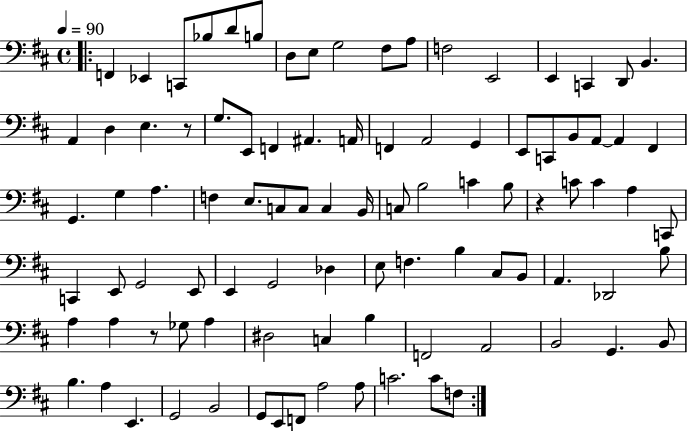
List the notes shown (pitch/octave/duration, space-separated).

F2/q Eb2/q C2/e Bb3/e D4/e B3/e D3/e E3/e G3/h F#3/e A3/e F3/h E2/h E2/q C2/q D2/e B2/q. A2/q D3/q E3/q. R/e G3/e. E2/e F2/q A#2/q. A2/s F2/q A2/h G2/q E2/e C2/e B2/e A2/e A2/q F#2/q G2/q. G3/q A3/q. F3/q E3/e. C3/e C3/e C3/q B2/s C3/e B3/h C4/q B3/e R/q C4/e C4/q A3/q C2/e C2/q E2/e G2/h E2/e E2/q G2/h Db3/q E3/e F3/q. B3/q C#3/e B2/e A2/q. Db2/h B3/e A3/q A3/q R/e Gb3/e A3/q D#3/h C3/q B3/q F2/h A2/h B2/h G2/q. B2/e B3/q. A3/q E2/q. G2/h B2/h G2/e E2/e F2/e A3/h A3/e C4/h. C4/e F3/e